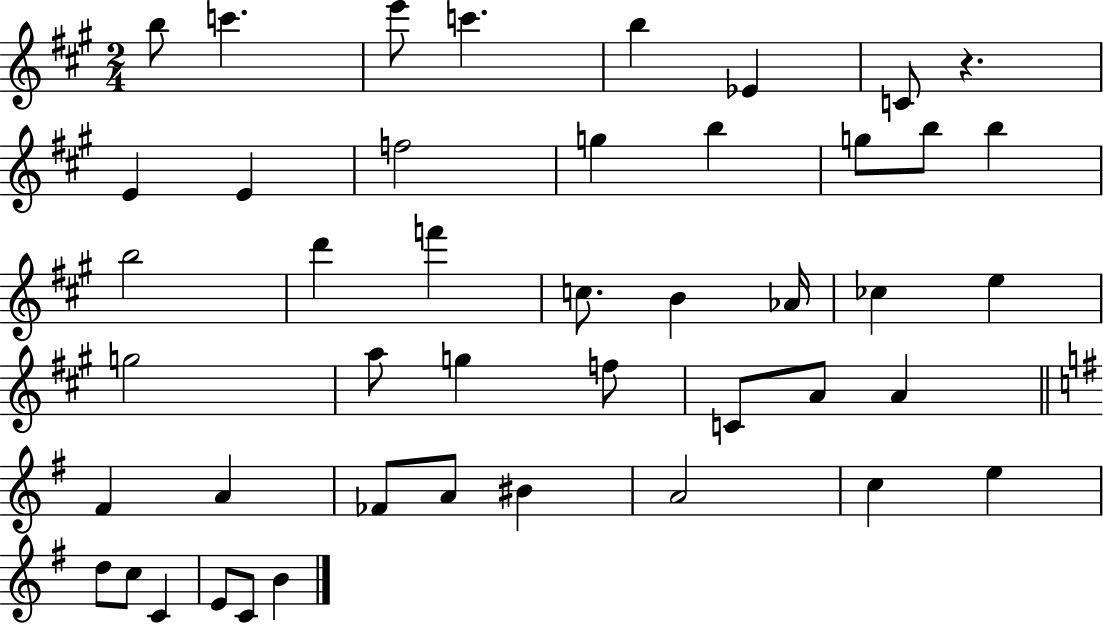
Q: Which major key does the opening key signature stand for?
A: A major